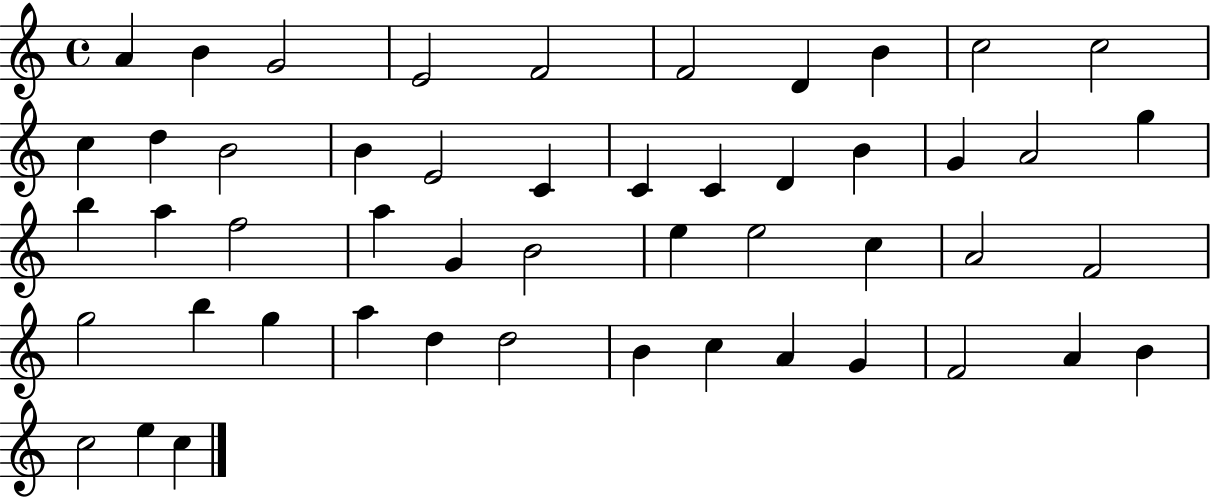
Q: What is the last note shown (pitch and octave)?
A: C5